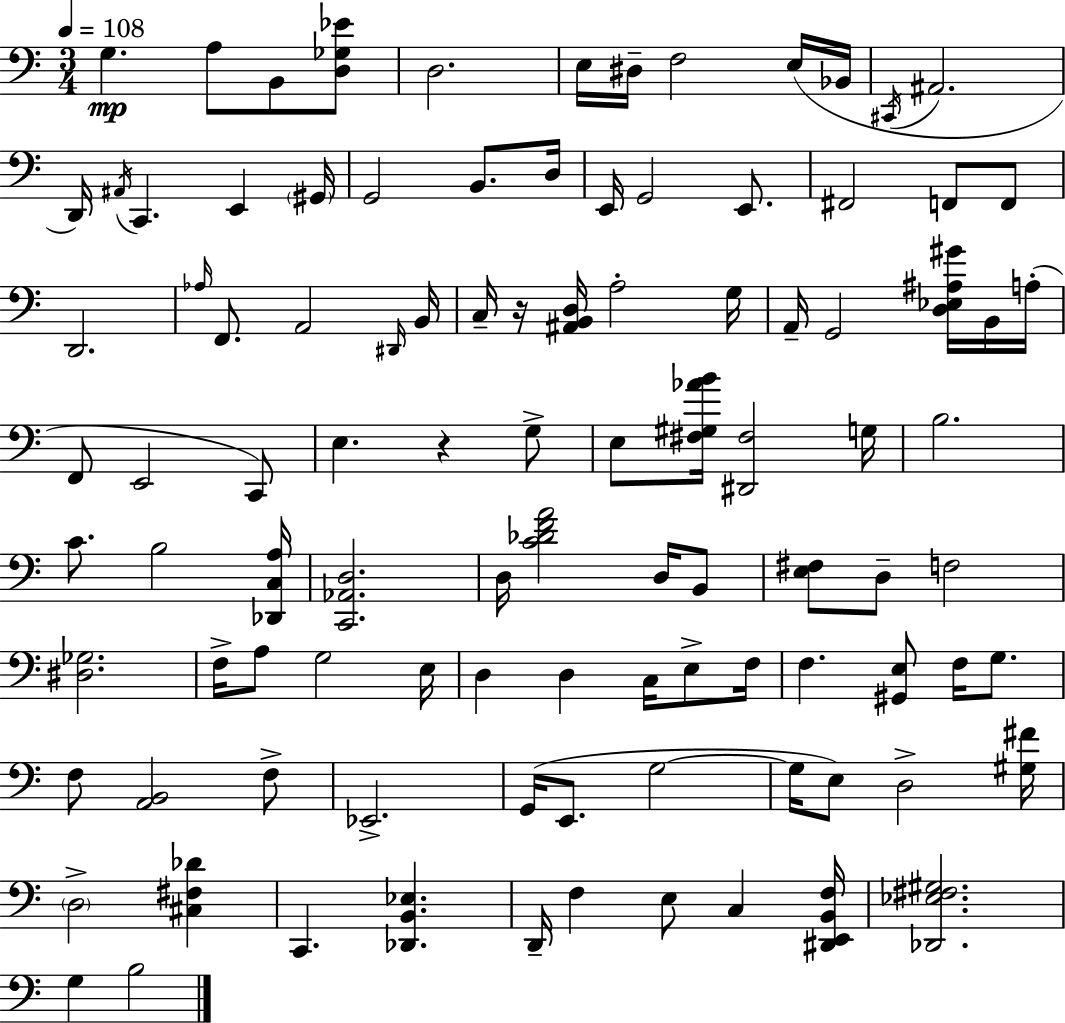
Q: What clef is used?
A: bass